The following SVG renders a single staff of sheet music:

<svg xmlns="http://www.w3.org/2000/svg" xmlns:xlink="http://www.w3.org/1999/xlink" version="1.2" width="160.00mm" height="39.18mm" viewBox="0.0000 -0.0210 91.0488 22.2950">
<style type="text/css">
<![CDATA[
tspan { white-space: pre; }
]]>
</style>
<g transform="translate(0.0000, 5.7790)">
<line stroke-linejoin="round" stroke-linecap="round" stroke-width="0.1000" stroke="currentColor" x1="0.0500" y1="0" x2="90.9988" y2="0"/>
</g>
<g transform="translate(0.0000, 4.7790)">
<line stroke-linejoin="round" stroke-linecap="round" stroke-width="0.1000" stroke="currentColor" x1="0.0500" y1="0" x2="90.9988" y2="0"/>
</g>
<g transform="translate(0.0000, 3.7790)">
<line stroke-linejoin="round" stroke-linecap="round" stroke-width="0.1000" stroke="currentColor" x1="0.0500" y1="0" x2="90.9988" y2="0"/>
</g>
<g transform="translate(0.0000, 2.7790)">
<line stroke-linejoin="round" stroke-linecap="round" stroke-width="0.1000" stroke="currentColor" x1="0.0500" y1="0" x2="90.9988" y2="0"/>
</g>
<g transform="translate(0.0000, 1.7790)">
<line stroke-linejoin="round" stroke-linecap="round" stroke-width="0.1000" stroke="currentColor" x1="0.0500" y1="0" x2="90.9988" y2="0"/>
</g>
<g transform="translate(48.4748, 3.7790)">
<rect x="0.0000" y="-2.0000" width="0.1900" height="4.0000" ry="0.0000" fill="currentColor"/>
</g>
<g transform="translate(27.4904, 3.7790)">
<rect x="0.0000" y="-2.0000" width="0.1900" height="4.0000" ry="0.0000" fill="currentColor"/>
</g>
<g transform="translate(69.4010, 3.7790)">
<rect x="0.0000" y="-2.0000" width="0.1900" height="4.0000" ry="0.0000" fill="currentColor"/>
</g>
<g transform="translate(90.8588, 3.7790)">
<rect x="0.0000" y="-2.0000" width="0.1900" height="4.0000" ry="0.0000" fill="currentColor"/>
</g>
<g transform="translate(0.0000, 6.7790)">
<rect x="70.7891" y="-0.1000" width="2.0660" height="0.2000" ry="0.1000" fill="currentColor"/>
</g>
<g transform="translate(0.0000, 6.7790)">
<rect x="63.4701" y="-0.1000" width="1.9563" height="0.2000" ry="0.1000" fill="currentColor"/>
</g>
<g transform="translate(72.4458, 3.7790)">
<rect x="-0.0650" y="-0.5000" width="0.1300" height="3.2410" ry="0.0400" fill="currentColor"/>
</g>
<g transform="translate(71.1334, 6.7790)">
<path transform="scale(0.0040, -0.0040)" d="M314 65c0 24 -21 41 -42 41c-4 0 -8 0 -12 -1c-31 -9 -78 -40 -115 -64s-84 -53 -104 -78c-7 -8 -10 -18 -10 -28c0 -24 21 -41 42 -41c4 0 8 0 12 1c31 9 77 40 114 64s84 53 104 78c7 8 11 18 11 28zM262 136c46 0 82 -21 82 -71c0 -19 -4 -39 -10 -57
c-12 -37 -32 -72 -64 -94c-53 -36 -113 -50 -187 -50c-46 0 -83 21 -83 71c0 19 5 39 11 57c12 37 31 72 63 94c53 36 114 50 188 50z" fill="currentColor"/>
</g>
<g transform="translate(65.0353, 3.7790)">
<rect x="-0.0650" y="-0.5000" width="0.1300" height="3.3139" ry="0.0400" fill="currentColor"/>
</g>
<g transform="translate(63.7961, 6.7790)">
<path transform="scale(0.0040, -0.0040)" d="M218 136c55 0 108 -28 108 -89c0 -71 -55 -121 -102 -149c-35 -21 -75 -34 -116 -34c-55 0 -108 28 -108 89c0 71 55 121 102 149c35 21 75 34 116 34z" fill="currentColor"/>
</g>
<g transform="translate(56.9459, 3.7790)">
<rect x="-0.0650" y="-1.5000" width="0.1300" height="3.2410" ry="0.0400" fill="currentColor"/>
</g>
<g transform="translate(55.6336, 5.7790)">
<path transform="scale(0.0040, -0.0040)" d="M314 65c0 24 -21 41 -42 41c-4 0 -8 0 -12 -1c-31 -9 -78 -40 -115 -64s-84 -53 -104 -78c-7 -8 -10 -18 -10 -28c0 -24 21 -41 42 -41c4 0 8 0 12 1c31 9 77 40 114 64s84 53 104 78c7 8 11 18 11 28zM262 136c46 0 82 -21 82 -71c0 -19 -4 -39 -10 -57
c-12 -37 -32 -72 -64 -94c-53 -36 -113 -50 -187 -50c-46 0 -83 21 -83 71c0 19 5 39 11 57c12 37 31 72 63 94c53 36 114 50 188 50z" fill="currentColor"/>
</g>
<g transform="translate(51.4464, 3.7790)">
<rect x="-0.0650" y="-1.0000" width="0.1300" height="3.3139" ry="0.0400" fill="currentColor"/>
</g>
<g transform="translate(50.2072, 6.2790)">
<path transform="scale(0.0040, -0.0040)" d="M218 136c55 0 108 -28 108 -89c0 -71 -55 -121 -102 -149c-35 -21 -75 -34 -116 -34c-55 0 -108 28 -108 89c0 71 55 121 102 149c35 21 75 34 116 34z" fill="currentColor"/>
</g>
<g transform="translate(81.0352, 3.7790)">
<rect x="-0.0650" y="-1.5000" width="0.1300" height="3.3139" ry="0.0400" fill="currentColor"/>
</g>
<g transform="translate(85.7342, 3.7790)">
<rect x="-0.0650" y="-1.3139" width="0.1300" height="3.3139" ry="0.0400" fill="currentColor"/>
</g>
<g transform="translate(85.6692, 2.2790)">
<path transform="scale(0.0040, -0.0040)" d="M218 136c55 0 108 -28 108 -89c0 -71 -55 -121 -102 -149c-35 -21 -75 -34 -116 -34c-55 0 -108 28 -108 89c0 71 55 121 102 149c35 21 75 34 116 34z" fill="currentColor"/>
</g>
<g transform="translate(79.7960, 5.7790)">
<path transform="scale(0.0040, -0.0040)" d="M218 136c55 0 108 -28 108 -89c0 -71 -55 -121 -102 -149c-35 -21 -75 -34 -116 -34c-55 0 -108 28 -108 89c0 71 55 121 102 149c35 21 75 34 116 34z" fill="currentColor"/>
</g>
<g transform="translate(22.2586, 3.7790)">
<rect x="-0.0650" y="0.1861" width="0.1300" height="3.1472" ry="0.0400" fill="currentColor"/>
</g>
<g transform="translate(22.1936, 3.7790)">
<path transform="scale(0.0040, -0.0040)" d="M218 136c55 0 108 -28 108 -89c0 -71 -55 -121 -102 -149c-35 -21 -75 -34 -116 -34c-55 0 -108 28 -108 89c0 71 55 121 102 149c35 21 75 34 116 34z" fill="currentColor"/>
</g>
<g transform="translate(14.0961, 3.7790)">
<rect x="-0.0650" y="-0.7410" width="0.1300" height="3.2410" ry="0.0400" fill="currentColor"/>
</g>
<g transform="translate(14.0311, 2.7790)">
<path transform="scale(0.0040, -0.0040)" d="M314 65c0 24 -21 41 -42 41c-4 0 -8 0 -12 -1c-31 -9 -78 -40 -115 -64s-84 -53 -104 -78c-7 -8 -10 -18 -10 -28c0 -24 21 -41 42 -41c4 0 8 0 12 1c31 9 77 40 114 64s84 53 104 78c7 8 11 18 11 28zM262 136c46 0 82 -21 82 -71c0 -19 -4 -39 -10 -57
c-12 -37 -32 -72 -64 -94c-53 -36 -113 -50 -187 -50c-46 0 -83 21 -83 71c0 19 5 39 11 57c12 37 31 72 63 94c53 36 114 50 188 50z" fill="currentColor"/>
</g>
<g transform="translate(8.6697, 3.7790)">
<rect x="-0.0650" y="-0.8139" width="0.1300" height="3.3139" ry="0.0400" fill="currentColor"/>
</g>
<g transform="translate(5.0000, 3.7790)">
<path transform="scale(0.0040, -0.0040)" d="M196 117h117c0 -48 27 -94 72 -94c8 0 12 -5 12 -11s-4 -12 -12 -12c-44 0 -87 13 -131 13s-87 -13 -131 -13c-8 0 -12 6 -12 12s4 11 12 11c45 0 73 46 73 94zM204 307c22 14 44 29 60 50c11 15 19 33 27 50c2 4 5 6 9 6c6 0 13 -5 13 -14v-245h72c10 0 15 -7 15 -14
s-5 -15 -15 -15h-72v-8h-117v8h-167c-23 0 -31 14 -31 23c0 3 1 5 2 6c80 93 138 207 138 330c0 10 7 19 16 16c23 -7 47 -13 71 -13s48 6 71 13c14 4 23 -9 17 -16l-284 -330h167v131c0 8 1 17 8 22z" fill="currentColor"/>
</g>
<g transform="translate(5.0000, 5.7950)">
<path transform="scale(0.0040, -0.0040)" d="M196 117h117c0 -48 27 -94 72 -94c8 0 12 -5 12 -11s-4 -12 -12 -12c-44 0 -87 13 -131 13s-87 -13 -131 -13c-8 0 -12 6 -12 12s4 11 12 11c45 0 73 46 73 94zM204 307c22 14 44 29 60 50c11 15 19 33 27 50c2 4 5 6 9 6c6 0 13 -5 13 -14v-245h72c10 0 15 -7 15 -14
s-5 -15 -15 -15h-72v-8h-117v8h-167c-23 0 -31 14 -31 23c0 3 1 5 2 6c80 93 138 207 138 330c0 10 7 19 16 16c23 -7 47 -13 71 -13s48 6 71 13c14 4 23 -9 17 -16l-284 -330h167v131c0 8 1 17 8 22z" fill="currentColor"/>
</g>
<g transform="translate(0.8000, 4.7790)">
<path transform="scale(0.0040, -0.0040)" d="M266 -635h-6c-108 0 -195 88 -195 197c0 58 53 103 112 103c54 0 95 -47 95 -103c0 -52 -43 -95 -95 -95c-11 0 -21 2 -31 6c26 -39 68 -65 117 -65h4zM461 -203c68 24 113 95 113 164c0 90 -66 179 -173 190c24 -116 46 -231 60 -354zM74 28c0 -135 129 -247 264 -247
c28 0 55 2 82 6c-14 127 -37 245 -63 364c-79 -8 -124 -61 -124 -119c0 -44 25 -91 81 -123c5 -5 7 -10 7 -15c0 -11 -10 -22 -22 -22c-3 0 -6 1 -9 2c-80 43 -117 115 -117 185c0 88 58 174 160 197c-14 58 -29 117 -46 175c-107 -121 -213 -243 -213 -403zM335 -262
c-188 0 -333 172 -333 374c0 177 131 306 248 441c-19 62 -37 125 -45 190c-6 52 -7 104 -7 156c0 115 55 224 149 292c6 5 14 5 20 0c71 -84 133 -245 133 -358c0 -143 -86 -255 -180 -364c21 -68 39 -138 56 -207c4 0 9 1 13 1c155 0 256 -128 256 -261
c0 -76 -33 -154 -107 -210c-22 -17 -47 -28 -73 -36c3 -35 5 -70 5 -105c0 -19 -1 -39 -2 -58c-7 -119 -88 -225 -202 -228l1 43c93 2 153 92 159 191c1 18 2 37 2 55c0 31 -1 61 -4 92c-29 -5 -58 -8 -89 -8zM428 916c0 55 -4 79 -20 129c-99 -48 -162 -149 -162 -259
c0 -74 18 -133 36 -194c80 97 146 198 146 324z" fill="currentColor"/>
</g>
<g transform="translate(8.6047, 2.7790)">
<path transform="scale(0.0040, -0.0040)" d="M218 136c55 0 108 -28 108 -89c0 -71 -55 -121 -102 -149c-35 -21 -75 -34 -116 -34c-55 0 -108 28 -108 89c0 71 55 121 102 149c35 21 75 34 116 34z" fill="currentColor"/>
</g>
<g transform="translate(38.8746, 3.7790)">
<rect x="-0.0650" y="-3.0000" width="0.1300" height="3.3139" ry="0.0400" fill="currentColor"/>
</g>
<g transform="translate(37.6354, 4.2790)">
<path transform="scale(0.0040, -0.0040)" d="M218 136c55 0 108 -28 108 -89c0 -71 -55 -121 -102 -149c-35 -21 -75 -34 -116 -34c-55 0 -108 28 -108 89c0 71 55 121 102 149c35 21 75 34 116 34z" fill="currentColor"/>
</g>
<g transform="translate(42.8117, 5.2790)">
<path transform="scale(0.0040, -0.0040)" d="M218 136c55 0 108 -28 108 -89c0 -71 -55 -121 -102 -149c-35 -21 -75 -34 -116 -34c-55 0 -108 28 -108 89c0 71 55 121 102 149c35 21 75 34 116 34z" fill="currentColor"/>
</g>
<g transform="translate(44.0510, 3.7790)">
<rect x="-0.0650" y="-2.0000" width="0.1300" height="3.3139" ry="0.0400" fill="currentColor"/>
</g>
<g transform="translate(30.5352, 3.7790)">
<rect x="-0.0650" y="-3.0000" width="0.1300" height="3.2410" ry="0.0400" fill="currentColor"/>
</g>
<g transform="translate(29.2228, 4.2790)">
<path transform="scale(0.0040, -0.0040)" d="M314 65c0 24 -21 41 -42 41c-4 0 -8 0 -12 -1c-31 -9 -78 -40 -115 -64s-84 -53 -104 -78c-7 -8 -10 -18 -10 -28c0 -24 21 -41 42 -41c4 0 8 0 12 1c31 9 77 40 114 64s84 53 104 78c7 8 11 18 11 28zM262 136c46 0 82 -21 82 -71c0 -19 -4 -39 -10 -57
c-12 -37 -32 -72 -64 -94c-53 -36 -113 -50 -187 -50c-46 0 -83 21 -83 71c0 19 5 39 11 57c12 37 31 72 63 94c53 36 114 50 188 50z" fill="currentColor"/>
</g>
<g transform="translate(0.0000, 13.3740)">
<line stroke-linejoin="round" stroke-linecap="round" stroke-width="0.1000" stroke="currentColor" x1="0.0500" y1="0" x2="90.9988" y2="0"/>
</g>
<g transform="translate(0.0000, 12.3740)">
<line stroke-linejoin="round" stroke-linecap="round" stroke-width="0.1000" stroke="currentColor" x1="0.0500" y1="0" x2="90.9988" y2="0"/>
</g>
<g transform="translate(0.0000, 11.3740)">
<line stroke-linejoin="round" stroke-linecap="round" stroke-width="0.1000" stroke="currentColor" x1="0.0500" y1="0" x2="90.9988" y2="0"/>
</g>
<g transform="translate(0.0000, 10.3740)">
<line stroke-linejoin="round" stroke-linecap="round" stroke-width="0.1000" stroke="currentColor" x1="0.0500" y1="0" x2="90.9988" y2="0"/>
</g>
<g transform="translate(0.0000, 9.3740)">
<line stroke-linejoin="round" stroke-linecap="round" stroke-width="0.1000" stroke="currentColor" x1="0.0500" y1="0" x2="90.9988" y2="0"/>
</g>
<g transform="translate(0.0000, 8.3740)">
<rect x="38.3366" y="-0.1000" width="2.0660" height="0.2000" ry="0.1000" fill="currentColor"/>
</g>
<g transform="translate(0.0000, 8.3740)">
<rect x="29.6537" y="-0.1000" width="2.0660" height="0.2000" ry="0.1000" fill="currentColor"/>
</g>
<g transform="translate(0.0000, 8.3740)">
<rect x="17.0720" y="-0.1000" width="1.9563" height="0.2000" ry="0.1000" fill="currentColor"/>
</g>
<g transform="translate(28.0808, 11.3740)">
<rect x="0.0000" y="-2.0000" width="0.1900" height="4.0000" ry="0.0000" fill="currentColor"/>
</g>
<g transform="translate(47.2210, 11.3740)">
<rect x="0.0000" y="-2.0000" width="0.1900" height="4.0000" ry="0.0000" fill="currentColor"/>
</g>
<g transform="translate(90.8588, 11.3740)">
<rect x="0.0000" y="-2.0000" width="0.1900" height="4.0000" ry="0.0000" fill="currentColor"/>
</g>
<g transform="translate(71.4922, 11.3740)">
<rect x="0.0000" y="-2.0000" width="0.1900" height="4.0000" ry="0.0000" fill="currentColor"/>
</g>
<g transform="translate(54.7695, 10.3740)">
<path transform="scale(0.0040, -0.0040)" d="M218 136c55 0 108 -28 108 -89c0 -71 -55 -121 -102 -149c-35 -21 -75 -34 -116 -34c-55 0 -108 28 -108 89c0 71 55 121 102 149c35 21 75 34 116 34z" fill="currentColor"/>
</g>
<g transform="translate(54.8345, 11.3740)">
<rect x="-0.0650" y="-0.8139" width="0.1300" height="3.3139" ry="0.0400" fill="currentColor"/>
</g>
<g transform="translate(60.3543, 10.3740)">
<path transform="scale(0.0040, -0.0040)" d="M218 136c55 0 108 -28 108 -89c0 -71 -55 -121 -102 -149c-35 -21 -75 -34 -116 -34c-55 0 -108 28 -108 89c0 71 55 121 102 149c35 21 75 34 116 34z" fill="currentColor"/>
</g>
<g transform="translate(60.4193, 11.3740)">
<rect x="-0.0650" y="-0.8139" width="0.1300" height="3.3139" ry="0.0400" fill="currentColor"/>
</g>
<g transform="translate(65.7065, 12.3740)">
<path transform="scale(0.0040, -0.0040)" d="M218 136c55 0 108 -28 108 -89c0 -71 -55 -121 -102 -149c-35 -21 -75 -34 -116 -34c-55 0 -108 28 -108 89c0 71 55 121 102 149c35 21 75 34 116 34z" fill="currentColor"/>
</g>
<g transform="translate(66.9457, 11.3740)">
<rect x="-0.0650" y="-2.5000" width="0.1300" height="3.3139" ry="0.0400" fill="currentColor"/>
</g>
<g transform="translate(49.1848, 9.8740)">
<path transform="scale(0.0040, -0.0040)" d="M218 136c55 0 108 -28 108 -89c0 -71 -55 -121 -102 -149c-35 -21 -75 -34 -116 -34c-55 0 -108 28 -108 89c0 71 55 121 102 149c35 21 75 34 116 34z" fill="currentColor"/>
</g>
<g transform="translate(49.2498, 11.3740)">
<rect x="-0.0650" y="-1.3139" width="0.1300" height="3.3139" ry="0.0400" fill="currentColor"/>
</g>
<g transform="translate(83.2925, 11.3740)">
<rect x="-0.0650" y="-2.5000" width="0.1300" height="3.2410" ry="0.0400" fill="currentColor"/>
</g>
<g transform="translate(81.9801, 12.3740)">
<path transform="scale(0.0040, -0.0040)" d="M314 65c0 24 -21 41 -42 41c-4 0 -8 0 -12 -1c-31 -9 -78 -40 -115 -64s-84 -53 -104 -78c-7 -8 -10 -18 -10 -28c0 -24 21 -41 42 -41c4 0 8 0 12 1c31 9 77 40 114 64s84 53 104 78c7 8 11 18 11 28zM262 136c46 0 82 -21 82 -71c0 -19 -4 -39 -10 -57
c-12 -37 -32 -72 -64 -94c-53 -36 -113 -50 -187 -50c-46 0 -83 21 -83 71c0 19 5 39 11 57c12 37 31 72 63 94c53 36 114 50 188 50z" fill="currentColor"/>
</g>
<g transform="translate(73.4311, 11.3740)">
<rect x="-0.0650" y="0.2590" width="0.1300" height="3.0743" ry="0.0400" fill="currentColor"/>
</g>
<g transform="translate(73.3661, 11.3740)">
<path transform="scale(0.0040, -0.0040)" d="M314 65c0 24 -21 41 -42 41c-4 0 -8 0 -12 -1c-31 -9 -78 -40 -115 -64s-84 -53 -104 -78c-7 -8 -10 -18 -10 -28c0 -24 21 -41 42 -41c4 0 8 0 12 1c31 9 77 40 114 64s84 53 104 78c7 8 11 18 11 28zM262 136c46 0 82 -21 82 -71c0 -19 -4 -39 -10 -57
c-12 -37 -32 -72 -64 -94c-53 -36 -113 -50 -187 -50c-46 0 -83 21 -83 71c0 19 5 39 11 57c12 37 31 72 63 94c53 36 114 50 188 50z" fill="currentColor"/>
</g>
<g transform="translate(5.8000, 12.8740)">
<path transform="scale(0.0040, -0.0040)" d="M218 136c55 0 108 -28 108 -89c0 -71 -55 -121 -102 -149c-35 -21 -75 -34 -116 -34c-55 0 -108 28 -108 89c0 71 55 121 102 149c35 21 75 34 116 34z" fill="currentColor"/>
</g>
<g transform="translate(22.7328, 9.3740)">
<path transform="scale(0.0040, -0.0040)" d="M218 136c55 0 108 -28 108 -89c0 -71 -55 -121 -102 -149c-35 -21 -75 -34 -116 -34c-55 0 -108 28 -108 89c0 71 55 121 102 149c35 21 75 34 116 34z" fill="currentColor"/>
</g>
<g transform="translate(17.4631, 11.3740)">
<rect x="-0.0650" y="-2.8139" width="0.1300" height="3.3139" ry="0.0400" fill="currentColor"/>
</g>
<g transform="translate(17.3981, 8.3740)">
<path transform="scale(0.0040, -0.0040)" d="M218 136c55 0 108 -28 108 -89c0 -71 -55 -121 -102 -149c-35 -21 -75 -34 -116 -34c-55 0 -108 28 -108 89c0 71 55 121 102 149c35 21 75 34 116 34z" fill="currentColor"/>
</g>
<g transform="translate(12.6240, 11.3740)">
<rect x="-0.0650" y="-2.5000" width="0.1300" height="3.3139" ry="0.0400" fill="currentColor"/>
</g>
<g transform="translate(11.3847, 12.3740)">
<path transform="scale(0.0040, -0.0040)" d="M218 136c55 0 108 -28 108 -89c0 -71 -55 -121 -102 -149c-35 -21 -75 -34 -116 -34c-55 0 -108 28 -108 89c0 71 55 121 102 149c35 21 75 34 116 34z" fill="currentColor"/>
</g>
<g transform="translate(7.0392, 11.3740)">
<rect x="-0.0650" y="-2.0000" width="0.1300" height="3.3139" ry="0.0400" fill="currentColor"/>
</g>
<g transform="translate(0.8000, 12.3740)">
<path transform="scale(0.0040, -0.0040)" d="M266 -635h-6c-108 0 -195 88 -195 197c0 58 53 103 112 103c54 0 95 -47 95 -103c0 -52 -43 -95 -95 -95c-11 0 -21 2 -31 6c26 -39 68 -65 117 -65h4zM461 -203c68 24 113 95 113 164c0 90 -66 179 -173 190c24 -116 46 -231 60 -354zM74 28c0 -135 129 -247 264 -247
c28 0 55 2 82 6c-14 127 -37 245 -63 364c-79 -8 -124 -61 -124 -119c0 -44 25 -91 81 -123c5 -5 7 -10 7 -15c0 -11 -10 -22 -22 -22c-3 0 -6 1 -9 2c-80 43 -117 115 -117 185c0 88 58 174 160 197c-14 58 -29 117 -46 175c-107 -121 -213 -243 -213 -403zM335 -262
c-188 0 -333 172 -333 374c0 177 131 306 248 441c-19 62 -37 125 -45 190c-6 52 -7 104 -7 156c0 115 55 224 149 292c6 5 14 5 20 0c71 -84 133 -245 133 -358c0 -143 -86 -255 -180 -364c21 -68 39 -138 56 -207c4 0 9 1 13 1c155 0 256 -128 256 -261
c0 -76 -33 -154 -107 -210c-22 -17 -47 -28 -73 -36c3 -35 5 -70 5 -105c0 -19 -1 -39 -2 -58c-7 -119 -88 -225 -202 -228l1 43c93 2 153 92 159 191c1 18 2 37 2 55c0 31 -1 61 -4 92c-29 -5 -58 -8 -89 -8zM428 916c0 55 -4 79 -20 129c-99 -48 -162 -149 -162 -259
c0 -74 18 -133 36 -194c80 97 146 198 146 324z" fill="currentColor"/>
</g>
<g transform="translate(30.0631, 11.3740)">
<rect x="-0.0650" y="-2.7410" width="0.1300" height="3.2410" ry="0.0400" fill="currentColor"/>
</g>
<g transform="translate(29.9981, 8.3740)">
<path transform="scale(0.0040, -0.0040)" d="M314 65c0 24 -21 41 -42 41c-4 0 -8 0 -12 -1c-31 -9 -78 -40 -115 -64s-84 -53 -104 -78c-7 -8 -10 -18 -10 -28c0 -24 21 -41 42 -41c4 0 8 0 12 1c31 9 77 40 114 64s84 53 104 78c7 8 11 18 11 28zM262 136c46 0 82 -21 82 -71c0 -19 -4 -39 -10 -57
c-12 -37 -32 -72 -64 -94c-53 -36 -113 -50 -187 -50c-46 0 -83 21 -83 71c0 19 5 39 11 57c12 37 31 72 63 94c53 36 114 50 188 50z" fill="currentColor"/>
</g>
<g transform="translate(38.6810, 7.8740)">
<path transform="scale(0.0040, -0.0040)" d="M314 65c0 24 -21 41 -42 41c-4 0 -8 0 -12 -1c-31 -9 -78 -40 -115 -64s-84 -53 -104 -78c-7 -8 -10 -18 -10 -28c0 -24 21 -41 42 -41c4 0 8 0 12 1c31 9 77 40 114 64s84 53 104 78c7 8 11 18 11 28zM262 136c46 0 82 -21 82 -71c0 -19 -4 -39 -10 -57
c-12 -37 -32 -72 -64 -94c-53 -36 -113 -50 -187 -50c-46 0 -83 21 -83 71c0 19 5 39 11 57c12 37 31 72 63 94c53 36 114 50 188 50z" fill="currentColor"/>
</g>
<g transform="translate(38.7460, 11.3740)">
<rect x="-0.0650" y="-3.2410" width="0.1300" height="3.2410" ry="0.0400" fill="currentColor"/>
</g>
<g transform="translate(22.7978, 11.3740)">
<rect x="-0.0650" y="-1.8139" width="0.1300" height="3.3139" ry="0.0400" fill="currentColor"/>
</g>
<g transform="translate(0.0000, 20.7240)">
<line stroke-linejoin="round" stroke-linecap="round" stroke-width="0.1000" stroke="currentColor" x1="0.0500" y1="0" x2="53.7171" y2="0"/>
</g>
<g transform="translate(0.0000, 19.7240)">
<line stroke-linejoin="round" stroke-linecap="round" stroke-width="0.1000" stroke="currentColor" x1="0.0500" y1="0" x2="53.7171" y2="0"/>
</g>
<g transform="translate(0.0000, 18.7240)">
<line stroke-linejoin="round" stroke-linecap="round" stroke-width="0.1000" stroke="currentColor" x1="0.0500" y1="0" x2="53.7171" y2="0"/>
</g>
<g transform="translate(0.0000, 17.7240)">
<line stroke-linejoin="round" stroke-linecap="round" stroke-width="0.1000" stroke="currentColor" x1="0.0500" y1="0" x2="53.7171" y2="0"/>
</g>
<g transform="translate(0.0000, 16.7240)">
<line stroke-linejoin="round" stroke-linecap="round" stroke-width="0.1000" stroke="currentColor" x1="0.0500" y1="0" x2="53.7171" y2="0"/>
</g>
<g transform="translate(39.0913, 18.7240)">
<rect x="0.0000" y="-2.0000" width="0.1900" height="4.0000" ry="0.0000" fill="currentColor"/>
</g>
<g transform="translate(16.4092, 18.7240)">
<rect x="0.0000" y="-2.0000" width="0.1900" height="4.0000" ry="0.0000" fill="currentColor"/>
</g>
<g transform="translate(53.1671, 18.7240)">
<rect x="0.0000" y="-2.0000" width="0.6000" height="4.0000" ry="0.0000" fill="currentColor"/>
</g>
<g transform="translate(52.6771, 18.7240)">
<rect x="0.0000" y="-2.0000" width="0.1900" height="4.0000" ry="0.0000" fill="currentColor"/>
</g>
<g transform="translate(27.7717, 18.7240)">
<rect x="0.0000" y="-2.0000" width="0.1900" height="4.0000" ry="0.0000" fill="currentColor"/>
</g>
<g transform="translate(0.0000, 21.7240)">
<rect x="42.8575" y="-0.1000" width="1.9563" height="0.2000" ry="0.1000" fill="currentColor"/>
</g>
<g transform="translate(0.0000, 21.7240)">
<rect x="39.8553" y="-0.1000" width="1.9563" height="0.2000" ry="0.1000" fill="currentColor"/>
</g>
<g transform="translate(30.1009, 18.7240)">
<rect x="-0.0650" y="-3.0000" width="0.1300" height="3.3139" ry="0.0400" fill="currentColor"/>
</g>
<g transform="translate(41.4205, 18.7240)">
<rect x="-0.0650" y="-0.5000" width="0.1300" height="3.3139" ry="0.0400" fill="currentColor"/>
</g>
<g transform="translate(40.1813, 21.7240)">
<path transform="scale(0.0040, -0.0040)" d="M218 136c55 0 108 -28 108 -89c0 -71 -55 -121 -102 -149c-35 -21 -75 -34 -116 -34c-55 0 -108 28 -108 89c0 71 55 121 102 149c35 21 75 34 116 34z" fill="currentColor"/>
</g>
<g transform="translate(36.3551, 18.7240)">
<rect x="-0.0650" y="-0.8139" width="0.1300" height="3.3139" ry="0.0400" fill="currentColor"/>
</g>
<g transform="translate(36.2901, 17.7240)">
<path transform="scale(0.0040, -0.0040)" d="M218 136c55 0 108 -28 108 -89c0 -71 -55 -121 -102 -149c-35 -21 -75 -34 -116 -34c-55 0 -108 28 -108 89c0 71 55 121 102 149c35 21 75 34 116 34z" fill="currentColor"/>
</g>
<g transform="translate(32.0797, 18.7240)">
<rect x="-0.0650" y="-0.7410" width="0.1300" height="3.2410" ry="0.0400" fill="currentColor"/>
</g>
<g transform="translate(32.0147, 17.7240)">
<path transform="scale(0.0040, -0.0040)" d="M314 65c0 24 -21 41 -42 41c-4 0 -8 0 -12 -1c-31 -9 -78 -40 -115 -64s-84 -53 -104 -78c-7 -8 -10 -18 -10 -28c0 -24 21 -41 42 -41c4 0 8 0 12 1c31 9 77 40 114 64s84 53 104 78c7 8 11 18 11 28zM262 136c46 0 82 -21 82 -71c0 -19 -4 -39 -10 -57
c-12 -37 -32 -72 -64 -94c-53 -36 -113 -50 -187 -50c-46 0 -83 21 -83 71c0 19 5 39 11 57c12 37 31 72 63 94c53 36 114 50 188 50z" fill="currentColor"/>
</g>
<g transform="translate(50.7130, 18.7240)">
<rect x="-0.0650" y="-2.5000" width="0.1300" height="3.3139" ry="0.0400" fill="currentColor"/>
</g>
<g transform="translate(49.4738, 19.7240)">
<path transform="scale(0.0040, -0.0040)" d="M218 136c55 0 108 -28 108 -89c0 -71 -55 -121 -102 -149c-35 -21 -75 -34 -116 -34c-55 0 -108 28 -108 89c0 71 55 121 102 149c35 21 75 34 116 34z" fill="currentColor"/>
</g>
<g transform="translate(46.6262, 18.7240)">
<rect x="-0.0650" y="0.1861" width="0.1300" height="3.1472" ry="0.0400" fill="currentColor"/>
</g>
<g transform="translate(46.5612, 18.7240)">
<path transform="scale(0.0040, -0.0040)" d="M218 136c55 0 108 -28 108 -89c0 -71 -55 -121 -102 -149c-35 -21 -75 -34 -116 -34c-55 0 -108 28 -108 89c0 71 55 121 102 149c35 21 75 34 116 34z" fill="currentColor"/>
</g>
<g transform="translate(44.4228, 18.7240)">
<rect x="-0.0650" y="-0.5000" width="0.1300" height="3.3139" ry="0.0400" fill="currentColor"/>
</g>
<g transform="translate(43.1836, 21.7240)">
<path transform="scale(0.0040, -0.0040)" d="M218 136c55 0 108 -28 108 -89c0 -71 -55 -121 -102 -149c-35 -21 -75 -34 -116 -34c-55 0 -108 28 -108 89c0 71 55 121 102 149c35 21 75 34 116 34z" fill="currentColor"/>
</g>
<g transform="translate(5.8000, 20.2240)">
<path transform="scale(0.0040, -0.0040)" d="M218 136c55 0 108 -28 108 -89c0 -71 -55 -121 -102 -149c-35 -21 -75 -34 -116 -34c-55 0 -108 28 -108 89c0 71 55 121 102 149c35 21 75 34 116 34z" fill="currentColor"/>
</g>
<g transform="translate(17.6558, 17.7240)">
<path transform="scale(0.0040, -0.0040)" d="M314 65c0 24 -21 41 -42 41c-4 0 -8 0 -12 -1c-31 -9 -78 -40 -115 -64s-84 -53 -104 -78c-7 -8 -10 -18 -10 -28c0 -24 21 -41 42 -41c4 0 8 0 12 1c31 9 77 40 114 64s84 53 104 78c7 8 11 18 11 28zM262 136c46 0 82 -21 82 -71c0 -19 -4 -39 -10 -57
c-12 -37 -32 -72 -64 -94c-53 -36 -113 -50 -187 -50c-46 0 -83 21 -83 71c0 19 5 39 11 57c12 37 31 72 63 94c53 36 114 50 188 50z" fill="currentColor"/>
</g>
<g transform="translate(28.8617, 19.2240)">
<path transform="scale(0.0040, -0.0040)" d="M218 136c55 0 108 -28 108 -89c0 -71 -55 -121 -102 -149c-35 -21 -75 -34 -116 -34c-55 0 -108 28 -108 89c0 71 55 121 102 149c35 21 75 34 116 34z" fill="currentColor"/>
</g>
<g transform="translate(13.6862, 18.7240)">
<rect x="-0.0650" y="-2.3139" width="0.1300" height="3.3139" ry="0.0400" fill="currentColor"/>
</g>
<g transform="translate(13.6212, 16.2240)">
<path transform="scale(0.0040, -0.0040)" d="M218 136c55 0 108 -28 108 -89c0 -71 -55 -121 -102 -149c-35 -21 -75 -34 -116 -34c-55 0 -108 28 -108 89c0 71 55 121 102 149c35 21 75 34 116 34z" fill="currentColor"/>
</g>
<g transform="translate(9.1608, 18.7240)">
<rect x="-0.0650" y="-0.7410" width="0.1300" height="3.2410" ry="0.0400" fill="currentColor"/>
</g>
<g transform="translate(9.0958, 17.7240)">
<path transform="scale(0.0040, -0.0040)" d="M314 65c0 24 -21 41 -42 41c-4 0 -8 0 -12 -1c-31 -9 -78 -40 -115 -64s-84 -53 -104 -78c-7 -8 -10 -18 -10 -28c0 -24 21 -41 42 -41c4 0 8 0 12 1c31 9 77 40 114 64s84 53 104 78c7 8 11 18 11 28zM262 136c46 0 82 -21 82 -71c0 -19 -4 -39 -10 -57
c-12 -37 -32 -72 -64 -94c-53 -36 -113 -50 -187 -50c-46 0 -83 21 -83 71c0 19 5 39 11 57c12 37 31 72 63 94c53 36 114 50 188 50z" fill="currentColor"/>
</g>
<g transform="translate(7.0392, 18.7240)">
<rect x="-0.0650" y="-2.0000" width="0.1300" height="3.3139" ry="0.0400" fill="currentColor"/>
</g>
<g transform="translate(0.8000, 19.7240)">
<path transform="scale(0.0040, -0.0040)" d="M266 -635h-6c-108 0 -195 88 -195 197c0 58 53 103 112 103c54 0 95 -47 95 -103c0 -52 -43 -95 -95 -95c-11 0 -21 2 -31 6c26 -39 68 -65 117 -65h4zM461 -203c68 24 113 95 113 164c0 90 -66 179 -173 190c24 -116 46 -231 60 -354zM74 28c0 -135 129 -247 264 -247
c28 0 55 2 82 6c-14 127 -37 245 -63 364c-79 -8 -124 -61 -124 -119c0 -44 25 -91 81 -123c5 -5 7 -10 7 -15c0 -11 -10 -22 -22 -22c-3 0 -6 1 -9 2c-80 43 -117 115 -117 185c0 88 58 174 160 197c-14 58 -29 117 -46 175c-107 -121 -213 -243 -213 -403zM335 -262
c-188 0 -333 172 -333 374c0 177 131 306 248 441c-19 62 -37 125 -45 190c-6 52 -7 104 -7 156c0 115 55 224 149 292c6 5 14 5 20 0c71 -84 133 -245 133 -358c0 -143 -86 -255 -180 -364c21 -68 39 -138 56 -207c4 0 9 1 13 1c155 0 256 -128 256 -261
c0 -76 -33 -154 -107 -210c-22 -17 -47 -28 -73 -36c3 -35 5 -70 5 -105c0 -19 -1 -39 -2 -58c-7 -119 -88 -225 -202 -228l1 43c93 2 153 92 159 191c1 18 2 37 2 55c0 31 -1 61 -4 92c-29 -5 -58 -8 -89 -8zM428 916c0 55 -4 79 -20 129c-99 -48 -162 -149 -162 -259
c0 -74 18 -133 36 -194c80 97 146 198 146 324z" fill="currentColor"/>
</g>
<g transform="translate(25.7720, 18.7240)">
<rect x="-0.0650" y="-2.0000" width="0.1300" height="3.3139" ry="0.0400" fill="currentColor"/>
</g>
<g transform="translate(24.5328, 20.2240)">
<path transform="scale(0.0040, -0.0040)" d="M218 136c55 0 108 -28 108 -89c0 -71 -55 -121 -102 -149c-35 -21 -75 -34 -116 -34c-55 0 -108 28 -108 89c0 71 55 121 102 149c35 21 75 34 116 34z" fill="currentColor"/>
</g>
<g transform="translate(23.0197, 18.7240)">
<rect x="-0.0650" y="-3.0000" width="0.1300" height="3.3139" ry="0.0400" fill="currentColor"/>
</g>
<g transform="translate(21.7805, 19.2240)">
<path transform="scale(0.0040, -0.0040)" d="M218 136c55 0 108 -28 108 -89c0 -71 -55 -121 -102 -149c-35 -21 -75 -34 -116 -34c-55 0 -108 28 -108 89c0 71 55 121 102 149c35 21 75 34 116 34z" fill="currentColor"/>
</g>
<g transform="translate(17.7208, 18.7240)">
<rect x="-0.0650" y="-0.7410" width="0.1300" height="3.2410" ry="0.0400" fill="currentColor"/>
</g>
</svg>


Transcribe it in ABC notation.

X:1
T:
M:4/4
L:1/8
K:C
d2 d4 B2 | A4 A2 F2 | D2 E4 C2 | C4 E2 e2 |
F2 G2 a2 f2 | a4 b4 | e2 d2 d2 G2 | B4 G4 |
F2 d4 g2 | d4 A2 F2 | A2 d4 d2 | C2 C2 B2 G2 |]